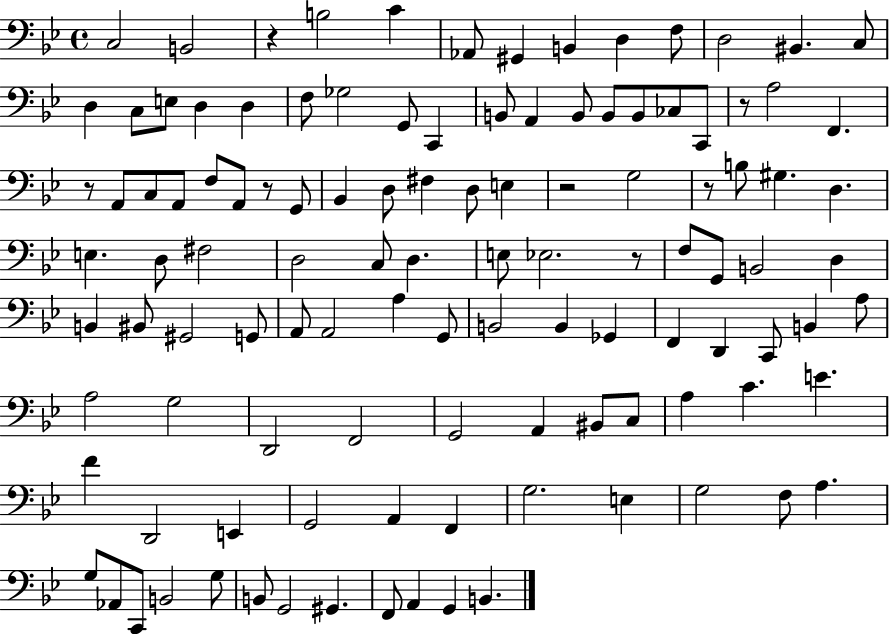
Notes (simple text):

C3/h B2/h R/q B3/h C4/q Ab2/e G#2/q B2/q D3/q F3/e D3/h B#2/q. C3/e D3/q C3/e E3/e D3/q D3/q F3/e Gb3/h G2/e C2/q B2/e A2/q B2/e B2/e B2/e Cb3/e C2/e R/e A3/h F2/q. R/e A2/e C3/e A2/e F3/e A2/e R/e G2/e Bb2/q D3/e F#3/q D3/e E3/q R/h G3/h R/e B3/e G#3/q. D3/q. E3/q. D3/e F#3/h D3/h C3/e D3/q. E3/e Eb3/h. R/e F3/e G2/e B2/h D3/q B2/q B#2/e G#2/h G2/e A2/e A2/h A3/q G2/e B2/h B2/q Gb2/q F2/q D2/q C2/e B2/q A3/e A3/h G3/h D2/h F2/h G2/h A2/q B#2/e C3/e A3/q C4/q. E4/q. F4/q D2/h E2/q G2/h A2/q F2/q G3/h. E3/q G3/h F3/e A3/q. G3/e Ab2/e C2/e B2/h G3/e B2/e G2/h G#2/q. F2/e A2/q G2/q B2/q.